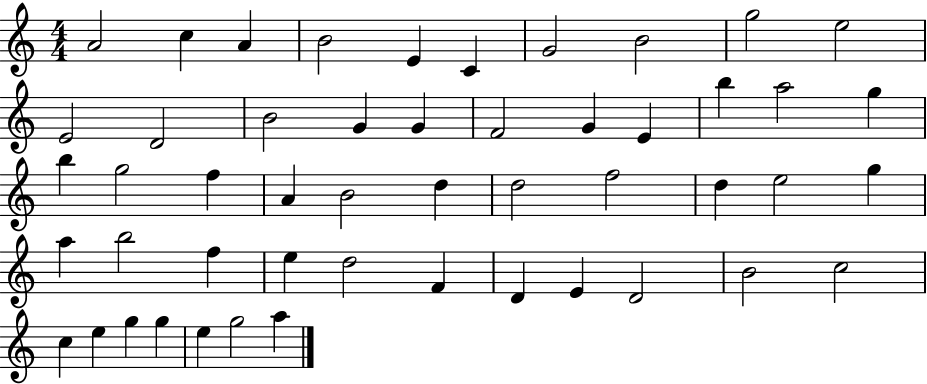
X:1
T:
M:4/4
L:1/8
K:C
A4 c2 A2 | B4 E2 C2 | G4 B4 | g4 e4 |
E4 D4 | B4 G2 G2 | F4 G2 E2 | b2 a4 g2 |
b2 g4 f2 | A2 B4 d2 | d4 f4 | d2 e4 g2 |
a2 b4 f2 | e2 d4 F2 | D2 E2 D4 | B4 c4 |
c2 e2 g2 g2 | e2 g4 a2 |]